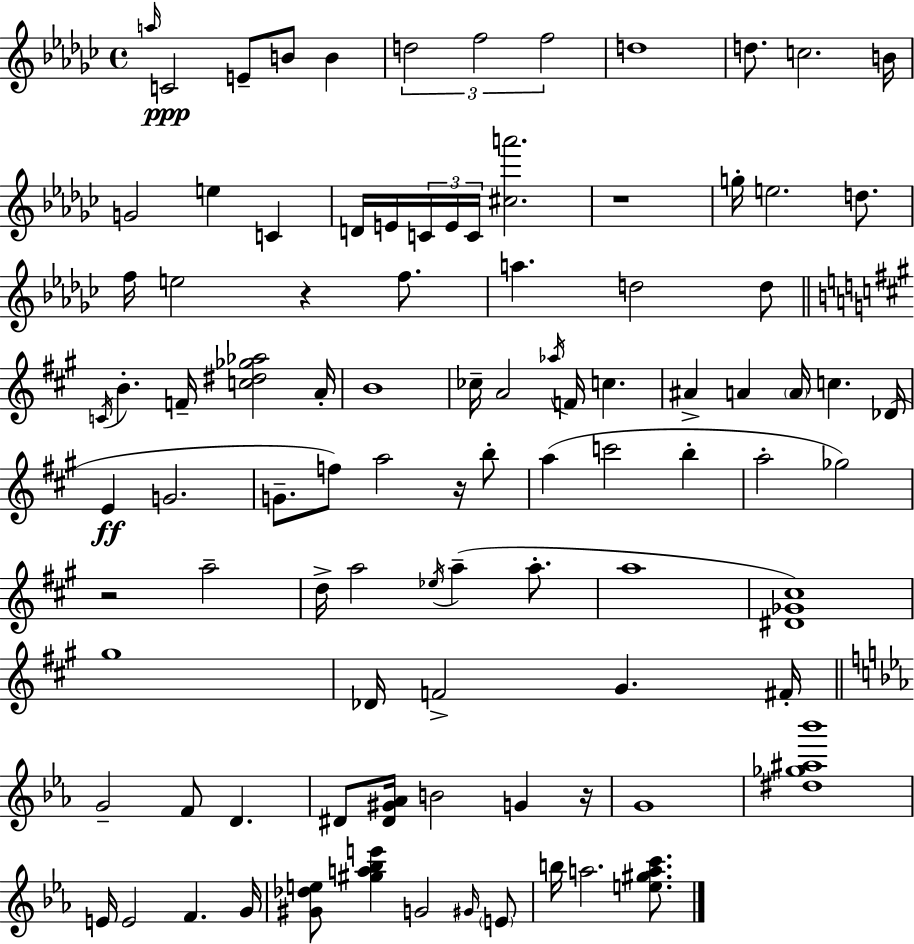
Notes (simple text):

{A5/s} C4/h E4/e B4/e B4/q 3(D5/h F5/h F5/h) D5/w D5/e. C5/h. B4/s G4/h E5/q C4/q D4/s E4/s 3(C4/s E4/s C4/s) [C#5,A6]/h. R/w G5/s E5/h. D5/e. F5/s E5/h R/q F5/e. A5/q. D5/h D5/e {C4/s} B4/q. F4/s [C5,D#5,Gb5,Ab5]/h A4/s B4/w Cb5/s A4/h {Ab5/s} F4/s C5/q. A#4/q A4/q A4/s C5/q. Db4/s E4/q G4/h. G4/e. F5/e A5/h R/s B5/e A5/q C6/h B5/q A5/h Gb5/h R/h A5/h D5/s A5/h {Eb5/s} A5/q A5/e. A5/w [D#4,Gb4,C#5]/w G#5/w Db4/s F4/h G#4/q. F#4/s G4/h F4/e D4/q. D#4/e [D#4,G#4,Ab4]/s B4/h G4/q R/s G4/w [D#5,Gb5,A#5,Bb6]/w E4/s E4/h F4/q. G4/s [G#4,Db5,E5]/e [G#5,A5,Bb5,E6]/q G4/h {G#4/s} E4/e B5/s A5/h. [E5,G#5,A5,C6]/e.